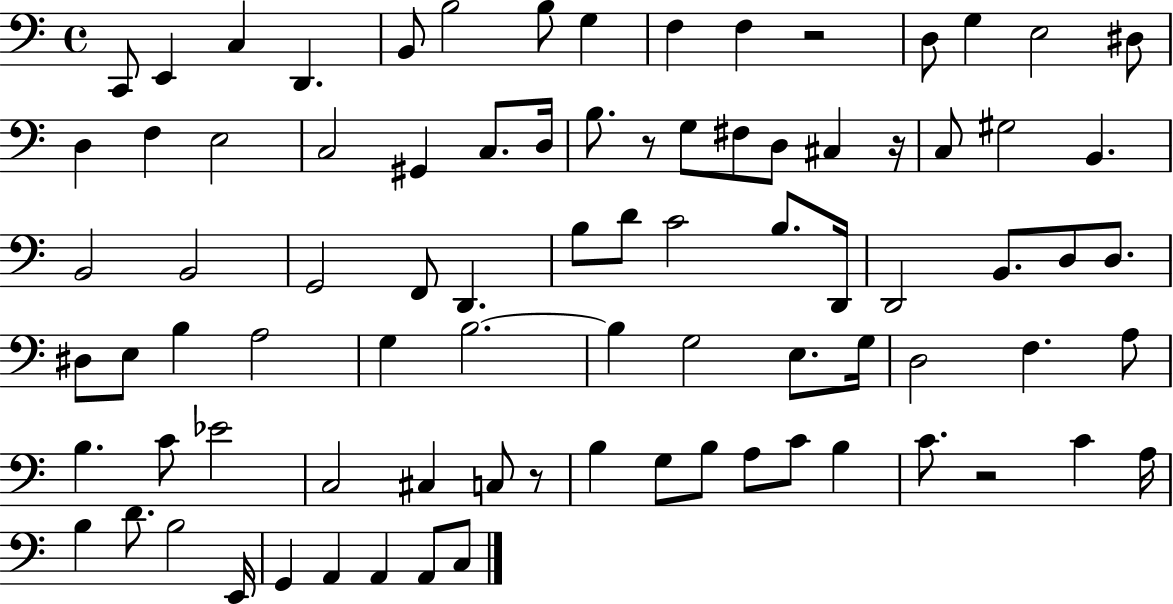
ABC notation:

X:1
T:
M:C
L:1/8
K:C clef=bass
C,, E,,2 C,2 D,,3 | B,, B,4 B, G,2 | F,2 F,2 z4 | D, G,2 E,4 ^D, |
D,2 F,2 E,4 | C,4 ^G,,2 C,3/2 D,/2 | B,3/2 z G, ^F, D, ^C,2 z/2 | C, ^G,4 B,,3 |
B,,4 B,,4 | G,,4 F,, D,,3 | B, D C4 B,3/2 D,,/2 | D,,4 B,,3/2 D, D,3/2 |
^D, E, B,2 A,4 | G,2 B,6- | B,2 G,4 E,3/2 G,/2 | D,4 F,3 A, |
B,3 C _E4 | C,4 ^C,2 =C, z | B,2 G, B, A, C B,2 | C3/2 z4 C2 A,/2 |
B,2 D3/2 B,4 E,,/2 | G,,2 A,,2 A,,2 A,, C, |]